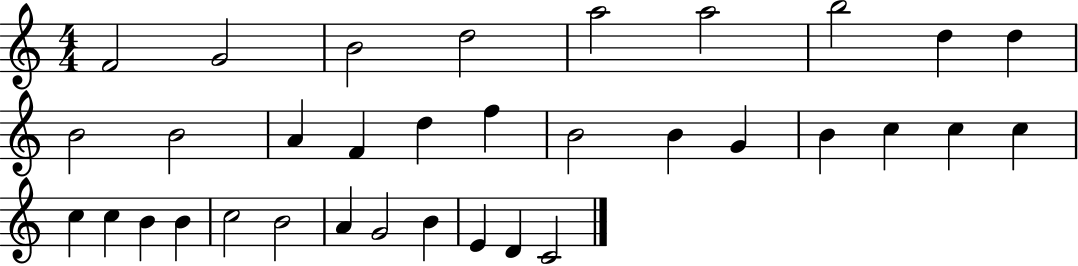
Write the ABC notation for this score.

X:1
T:
M:4/4
L:1/8
K:C
F4 G4 | B4 d4 | a4 a4 | b4 d2 d2 |
B4 B4 | A2 F2 d2 f2 | B4 B2 G2 | B2 c2 c2 c2 |
c2 c2 B2 B2 | c4 B4 | A2 G4 B2 | E2 D2 C4 |]